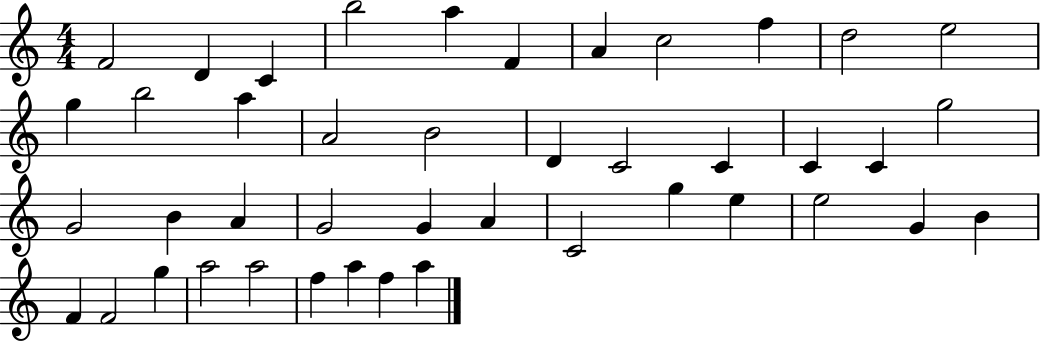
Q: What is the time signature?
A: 4/4